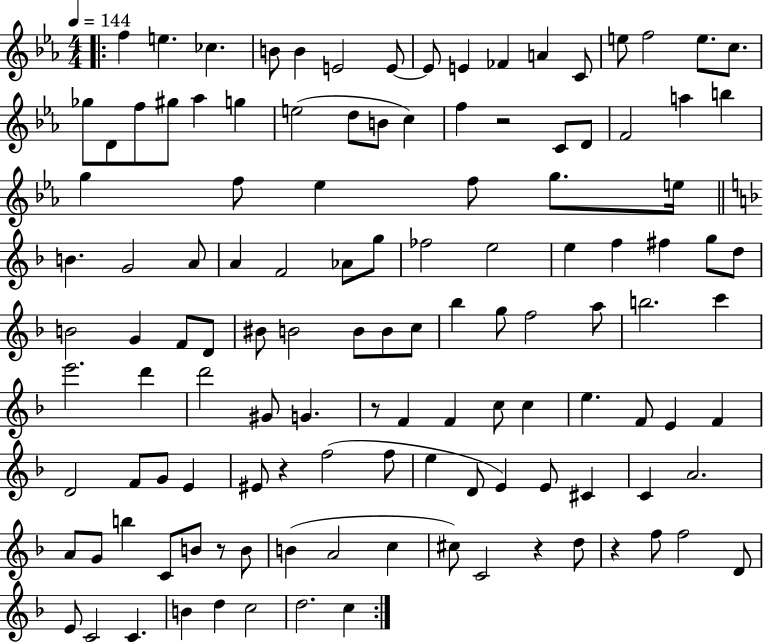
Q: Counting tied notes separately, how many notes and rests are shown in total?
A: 123